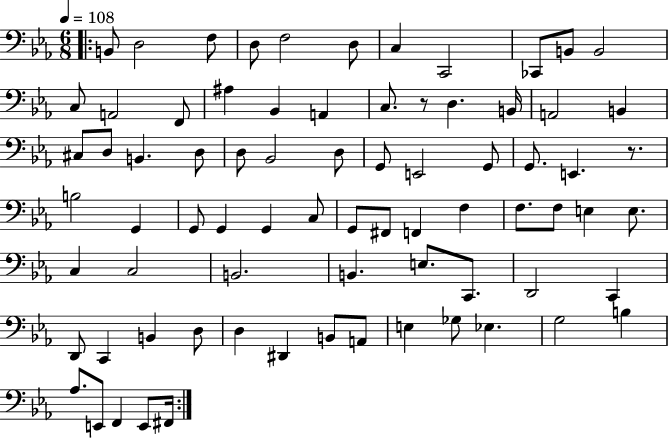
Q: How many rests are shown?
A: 2